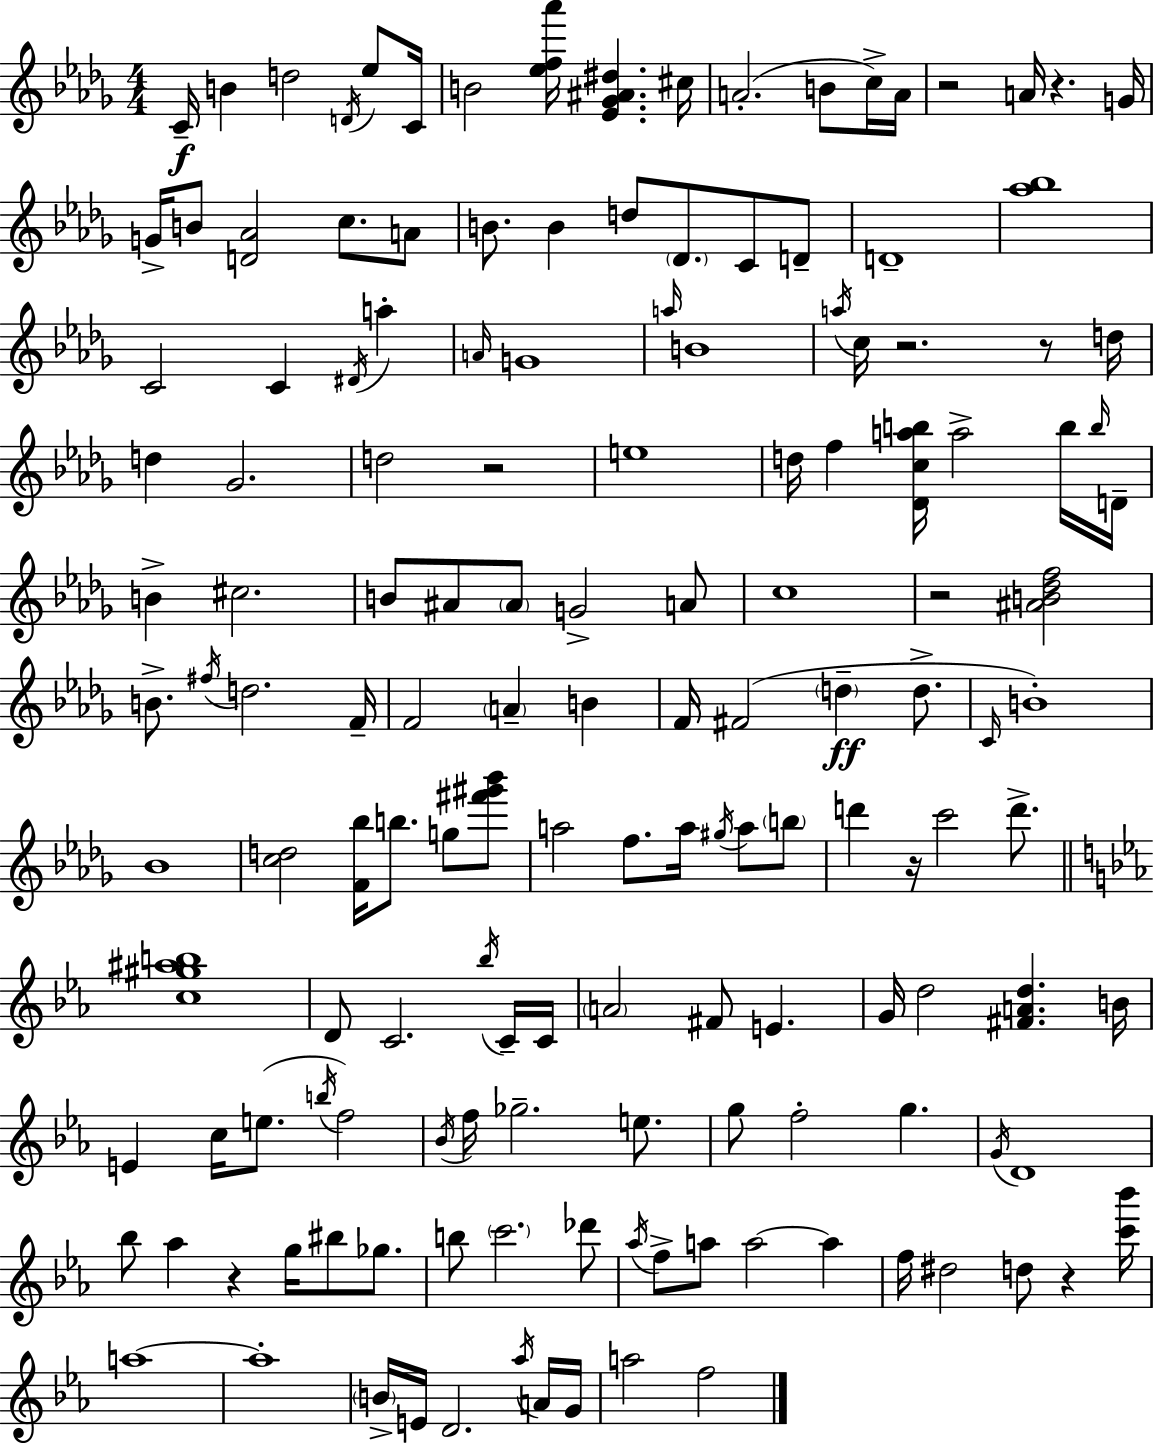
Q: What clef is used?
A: treble